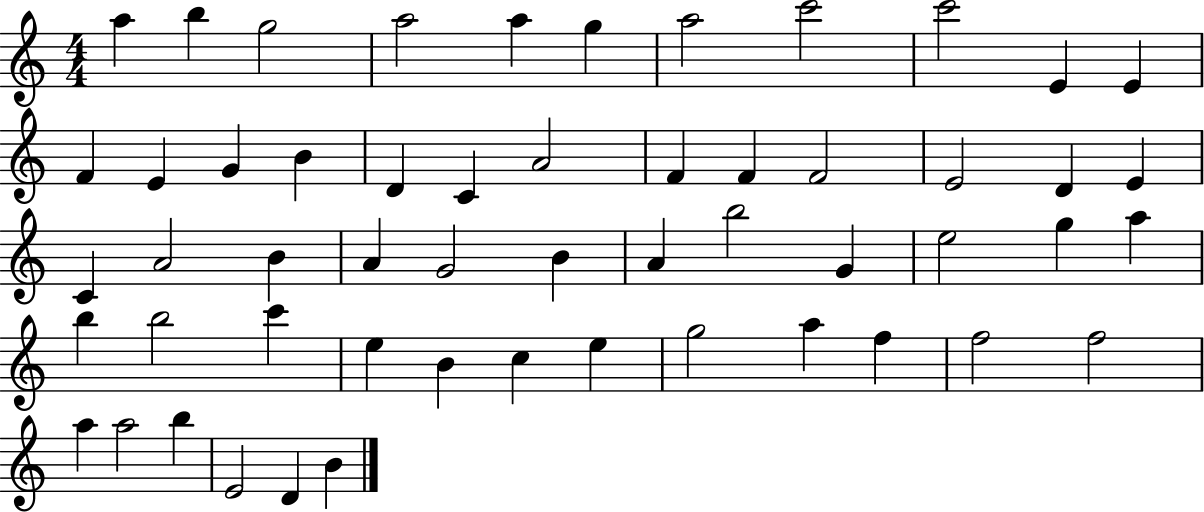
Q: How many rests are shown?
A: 0